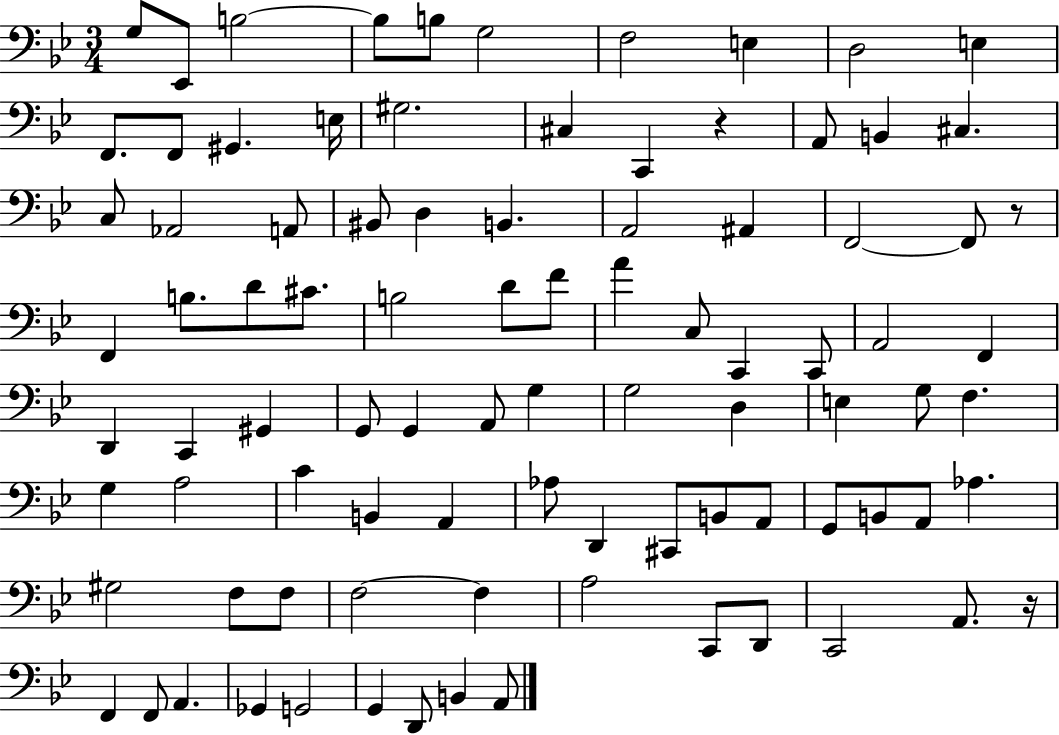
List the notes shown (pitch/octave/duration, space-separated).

G3/e Eb2/e B3/h B3/e B3/e G3/h F3/h E3/q D3/h E3/q F2/e. F2/e G#2/q. E3/s G#3/h. C#3/q C2/q R/q A2/e B2/q C#3/q. C3/e Ab2/h A2/e B#2/e D3/q B2/q. A2/h A#2/q F2/h F2/e R/e F2/q B3/e. D4/e C#4/e. B3/h D4/e F4/e A4/q C3/e C2/q C2/e A2/h F2/q D2/q C2/q G#2/q G2/e G2/q A2/e G3/q G3/h D3/q E3/q G3/e F3/q. G3/q A3/h C4/q B2/q A2/q Ab3/e D2/q C#2/e B2/e A2/e G2/e B2/e A2/e Ab3/q. G#3/h F3/e F3/e F3/h F3/q A3/h C2/e D2/e C2/h A2/e. R/s F2/q F2/e A2/q. Gb2/q G2/h G2/q D2/e B2/q A2/e